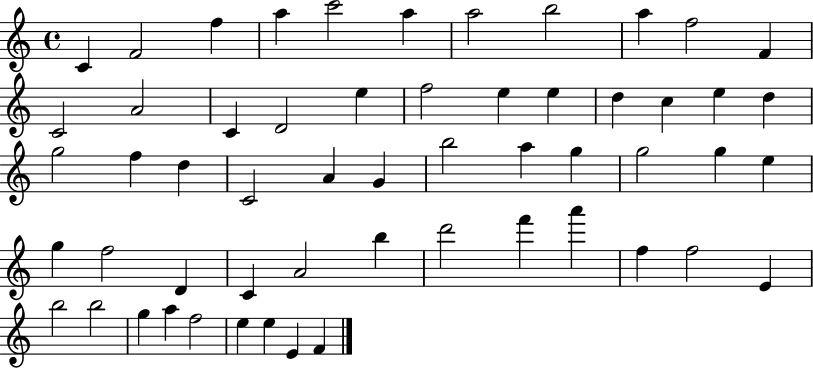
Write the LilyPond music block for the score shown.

{
  \clef treble
  \time 4/4
  \defaultTimeSignature
  \key c \major
  c'4 f'2 f''4 | a''4 c'''2 a''4 | a''2 b''2 | a''4 f''2 f'4 | \break c'2 a'2 | c'4 d'2 e''4 | f''2 e''4 e''4 | d''4 c''4 e''4 d''4 | \break g''2 f''4 d''4 | c'2 a'4 g'4 | b''2 a''4 g''4 | g''2 g''4 e''4 | \break g''4 f''2 d'4 | c'4 a'2 b''4 | d'''2 f'''4 a'''4 | f''4 f''2 e'4 | \break b''2 b''2 | g''4 a''4 f''2 | e''4 e''4 e'4 f'4 | \bar "|."
}